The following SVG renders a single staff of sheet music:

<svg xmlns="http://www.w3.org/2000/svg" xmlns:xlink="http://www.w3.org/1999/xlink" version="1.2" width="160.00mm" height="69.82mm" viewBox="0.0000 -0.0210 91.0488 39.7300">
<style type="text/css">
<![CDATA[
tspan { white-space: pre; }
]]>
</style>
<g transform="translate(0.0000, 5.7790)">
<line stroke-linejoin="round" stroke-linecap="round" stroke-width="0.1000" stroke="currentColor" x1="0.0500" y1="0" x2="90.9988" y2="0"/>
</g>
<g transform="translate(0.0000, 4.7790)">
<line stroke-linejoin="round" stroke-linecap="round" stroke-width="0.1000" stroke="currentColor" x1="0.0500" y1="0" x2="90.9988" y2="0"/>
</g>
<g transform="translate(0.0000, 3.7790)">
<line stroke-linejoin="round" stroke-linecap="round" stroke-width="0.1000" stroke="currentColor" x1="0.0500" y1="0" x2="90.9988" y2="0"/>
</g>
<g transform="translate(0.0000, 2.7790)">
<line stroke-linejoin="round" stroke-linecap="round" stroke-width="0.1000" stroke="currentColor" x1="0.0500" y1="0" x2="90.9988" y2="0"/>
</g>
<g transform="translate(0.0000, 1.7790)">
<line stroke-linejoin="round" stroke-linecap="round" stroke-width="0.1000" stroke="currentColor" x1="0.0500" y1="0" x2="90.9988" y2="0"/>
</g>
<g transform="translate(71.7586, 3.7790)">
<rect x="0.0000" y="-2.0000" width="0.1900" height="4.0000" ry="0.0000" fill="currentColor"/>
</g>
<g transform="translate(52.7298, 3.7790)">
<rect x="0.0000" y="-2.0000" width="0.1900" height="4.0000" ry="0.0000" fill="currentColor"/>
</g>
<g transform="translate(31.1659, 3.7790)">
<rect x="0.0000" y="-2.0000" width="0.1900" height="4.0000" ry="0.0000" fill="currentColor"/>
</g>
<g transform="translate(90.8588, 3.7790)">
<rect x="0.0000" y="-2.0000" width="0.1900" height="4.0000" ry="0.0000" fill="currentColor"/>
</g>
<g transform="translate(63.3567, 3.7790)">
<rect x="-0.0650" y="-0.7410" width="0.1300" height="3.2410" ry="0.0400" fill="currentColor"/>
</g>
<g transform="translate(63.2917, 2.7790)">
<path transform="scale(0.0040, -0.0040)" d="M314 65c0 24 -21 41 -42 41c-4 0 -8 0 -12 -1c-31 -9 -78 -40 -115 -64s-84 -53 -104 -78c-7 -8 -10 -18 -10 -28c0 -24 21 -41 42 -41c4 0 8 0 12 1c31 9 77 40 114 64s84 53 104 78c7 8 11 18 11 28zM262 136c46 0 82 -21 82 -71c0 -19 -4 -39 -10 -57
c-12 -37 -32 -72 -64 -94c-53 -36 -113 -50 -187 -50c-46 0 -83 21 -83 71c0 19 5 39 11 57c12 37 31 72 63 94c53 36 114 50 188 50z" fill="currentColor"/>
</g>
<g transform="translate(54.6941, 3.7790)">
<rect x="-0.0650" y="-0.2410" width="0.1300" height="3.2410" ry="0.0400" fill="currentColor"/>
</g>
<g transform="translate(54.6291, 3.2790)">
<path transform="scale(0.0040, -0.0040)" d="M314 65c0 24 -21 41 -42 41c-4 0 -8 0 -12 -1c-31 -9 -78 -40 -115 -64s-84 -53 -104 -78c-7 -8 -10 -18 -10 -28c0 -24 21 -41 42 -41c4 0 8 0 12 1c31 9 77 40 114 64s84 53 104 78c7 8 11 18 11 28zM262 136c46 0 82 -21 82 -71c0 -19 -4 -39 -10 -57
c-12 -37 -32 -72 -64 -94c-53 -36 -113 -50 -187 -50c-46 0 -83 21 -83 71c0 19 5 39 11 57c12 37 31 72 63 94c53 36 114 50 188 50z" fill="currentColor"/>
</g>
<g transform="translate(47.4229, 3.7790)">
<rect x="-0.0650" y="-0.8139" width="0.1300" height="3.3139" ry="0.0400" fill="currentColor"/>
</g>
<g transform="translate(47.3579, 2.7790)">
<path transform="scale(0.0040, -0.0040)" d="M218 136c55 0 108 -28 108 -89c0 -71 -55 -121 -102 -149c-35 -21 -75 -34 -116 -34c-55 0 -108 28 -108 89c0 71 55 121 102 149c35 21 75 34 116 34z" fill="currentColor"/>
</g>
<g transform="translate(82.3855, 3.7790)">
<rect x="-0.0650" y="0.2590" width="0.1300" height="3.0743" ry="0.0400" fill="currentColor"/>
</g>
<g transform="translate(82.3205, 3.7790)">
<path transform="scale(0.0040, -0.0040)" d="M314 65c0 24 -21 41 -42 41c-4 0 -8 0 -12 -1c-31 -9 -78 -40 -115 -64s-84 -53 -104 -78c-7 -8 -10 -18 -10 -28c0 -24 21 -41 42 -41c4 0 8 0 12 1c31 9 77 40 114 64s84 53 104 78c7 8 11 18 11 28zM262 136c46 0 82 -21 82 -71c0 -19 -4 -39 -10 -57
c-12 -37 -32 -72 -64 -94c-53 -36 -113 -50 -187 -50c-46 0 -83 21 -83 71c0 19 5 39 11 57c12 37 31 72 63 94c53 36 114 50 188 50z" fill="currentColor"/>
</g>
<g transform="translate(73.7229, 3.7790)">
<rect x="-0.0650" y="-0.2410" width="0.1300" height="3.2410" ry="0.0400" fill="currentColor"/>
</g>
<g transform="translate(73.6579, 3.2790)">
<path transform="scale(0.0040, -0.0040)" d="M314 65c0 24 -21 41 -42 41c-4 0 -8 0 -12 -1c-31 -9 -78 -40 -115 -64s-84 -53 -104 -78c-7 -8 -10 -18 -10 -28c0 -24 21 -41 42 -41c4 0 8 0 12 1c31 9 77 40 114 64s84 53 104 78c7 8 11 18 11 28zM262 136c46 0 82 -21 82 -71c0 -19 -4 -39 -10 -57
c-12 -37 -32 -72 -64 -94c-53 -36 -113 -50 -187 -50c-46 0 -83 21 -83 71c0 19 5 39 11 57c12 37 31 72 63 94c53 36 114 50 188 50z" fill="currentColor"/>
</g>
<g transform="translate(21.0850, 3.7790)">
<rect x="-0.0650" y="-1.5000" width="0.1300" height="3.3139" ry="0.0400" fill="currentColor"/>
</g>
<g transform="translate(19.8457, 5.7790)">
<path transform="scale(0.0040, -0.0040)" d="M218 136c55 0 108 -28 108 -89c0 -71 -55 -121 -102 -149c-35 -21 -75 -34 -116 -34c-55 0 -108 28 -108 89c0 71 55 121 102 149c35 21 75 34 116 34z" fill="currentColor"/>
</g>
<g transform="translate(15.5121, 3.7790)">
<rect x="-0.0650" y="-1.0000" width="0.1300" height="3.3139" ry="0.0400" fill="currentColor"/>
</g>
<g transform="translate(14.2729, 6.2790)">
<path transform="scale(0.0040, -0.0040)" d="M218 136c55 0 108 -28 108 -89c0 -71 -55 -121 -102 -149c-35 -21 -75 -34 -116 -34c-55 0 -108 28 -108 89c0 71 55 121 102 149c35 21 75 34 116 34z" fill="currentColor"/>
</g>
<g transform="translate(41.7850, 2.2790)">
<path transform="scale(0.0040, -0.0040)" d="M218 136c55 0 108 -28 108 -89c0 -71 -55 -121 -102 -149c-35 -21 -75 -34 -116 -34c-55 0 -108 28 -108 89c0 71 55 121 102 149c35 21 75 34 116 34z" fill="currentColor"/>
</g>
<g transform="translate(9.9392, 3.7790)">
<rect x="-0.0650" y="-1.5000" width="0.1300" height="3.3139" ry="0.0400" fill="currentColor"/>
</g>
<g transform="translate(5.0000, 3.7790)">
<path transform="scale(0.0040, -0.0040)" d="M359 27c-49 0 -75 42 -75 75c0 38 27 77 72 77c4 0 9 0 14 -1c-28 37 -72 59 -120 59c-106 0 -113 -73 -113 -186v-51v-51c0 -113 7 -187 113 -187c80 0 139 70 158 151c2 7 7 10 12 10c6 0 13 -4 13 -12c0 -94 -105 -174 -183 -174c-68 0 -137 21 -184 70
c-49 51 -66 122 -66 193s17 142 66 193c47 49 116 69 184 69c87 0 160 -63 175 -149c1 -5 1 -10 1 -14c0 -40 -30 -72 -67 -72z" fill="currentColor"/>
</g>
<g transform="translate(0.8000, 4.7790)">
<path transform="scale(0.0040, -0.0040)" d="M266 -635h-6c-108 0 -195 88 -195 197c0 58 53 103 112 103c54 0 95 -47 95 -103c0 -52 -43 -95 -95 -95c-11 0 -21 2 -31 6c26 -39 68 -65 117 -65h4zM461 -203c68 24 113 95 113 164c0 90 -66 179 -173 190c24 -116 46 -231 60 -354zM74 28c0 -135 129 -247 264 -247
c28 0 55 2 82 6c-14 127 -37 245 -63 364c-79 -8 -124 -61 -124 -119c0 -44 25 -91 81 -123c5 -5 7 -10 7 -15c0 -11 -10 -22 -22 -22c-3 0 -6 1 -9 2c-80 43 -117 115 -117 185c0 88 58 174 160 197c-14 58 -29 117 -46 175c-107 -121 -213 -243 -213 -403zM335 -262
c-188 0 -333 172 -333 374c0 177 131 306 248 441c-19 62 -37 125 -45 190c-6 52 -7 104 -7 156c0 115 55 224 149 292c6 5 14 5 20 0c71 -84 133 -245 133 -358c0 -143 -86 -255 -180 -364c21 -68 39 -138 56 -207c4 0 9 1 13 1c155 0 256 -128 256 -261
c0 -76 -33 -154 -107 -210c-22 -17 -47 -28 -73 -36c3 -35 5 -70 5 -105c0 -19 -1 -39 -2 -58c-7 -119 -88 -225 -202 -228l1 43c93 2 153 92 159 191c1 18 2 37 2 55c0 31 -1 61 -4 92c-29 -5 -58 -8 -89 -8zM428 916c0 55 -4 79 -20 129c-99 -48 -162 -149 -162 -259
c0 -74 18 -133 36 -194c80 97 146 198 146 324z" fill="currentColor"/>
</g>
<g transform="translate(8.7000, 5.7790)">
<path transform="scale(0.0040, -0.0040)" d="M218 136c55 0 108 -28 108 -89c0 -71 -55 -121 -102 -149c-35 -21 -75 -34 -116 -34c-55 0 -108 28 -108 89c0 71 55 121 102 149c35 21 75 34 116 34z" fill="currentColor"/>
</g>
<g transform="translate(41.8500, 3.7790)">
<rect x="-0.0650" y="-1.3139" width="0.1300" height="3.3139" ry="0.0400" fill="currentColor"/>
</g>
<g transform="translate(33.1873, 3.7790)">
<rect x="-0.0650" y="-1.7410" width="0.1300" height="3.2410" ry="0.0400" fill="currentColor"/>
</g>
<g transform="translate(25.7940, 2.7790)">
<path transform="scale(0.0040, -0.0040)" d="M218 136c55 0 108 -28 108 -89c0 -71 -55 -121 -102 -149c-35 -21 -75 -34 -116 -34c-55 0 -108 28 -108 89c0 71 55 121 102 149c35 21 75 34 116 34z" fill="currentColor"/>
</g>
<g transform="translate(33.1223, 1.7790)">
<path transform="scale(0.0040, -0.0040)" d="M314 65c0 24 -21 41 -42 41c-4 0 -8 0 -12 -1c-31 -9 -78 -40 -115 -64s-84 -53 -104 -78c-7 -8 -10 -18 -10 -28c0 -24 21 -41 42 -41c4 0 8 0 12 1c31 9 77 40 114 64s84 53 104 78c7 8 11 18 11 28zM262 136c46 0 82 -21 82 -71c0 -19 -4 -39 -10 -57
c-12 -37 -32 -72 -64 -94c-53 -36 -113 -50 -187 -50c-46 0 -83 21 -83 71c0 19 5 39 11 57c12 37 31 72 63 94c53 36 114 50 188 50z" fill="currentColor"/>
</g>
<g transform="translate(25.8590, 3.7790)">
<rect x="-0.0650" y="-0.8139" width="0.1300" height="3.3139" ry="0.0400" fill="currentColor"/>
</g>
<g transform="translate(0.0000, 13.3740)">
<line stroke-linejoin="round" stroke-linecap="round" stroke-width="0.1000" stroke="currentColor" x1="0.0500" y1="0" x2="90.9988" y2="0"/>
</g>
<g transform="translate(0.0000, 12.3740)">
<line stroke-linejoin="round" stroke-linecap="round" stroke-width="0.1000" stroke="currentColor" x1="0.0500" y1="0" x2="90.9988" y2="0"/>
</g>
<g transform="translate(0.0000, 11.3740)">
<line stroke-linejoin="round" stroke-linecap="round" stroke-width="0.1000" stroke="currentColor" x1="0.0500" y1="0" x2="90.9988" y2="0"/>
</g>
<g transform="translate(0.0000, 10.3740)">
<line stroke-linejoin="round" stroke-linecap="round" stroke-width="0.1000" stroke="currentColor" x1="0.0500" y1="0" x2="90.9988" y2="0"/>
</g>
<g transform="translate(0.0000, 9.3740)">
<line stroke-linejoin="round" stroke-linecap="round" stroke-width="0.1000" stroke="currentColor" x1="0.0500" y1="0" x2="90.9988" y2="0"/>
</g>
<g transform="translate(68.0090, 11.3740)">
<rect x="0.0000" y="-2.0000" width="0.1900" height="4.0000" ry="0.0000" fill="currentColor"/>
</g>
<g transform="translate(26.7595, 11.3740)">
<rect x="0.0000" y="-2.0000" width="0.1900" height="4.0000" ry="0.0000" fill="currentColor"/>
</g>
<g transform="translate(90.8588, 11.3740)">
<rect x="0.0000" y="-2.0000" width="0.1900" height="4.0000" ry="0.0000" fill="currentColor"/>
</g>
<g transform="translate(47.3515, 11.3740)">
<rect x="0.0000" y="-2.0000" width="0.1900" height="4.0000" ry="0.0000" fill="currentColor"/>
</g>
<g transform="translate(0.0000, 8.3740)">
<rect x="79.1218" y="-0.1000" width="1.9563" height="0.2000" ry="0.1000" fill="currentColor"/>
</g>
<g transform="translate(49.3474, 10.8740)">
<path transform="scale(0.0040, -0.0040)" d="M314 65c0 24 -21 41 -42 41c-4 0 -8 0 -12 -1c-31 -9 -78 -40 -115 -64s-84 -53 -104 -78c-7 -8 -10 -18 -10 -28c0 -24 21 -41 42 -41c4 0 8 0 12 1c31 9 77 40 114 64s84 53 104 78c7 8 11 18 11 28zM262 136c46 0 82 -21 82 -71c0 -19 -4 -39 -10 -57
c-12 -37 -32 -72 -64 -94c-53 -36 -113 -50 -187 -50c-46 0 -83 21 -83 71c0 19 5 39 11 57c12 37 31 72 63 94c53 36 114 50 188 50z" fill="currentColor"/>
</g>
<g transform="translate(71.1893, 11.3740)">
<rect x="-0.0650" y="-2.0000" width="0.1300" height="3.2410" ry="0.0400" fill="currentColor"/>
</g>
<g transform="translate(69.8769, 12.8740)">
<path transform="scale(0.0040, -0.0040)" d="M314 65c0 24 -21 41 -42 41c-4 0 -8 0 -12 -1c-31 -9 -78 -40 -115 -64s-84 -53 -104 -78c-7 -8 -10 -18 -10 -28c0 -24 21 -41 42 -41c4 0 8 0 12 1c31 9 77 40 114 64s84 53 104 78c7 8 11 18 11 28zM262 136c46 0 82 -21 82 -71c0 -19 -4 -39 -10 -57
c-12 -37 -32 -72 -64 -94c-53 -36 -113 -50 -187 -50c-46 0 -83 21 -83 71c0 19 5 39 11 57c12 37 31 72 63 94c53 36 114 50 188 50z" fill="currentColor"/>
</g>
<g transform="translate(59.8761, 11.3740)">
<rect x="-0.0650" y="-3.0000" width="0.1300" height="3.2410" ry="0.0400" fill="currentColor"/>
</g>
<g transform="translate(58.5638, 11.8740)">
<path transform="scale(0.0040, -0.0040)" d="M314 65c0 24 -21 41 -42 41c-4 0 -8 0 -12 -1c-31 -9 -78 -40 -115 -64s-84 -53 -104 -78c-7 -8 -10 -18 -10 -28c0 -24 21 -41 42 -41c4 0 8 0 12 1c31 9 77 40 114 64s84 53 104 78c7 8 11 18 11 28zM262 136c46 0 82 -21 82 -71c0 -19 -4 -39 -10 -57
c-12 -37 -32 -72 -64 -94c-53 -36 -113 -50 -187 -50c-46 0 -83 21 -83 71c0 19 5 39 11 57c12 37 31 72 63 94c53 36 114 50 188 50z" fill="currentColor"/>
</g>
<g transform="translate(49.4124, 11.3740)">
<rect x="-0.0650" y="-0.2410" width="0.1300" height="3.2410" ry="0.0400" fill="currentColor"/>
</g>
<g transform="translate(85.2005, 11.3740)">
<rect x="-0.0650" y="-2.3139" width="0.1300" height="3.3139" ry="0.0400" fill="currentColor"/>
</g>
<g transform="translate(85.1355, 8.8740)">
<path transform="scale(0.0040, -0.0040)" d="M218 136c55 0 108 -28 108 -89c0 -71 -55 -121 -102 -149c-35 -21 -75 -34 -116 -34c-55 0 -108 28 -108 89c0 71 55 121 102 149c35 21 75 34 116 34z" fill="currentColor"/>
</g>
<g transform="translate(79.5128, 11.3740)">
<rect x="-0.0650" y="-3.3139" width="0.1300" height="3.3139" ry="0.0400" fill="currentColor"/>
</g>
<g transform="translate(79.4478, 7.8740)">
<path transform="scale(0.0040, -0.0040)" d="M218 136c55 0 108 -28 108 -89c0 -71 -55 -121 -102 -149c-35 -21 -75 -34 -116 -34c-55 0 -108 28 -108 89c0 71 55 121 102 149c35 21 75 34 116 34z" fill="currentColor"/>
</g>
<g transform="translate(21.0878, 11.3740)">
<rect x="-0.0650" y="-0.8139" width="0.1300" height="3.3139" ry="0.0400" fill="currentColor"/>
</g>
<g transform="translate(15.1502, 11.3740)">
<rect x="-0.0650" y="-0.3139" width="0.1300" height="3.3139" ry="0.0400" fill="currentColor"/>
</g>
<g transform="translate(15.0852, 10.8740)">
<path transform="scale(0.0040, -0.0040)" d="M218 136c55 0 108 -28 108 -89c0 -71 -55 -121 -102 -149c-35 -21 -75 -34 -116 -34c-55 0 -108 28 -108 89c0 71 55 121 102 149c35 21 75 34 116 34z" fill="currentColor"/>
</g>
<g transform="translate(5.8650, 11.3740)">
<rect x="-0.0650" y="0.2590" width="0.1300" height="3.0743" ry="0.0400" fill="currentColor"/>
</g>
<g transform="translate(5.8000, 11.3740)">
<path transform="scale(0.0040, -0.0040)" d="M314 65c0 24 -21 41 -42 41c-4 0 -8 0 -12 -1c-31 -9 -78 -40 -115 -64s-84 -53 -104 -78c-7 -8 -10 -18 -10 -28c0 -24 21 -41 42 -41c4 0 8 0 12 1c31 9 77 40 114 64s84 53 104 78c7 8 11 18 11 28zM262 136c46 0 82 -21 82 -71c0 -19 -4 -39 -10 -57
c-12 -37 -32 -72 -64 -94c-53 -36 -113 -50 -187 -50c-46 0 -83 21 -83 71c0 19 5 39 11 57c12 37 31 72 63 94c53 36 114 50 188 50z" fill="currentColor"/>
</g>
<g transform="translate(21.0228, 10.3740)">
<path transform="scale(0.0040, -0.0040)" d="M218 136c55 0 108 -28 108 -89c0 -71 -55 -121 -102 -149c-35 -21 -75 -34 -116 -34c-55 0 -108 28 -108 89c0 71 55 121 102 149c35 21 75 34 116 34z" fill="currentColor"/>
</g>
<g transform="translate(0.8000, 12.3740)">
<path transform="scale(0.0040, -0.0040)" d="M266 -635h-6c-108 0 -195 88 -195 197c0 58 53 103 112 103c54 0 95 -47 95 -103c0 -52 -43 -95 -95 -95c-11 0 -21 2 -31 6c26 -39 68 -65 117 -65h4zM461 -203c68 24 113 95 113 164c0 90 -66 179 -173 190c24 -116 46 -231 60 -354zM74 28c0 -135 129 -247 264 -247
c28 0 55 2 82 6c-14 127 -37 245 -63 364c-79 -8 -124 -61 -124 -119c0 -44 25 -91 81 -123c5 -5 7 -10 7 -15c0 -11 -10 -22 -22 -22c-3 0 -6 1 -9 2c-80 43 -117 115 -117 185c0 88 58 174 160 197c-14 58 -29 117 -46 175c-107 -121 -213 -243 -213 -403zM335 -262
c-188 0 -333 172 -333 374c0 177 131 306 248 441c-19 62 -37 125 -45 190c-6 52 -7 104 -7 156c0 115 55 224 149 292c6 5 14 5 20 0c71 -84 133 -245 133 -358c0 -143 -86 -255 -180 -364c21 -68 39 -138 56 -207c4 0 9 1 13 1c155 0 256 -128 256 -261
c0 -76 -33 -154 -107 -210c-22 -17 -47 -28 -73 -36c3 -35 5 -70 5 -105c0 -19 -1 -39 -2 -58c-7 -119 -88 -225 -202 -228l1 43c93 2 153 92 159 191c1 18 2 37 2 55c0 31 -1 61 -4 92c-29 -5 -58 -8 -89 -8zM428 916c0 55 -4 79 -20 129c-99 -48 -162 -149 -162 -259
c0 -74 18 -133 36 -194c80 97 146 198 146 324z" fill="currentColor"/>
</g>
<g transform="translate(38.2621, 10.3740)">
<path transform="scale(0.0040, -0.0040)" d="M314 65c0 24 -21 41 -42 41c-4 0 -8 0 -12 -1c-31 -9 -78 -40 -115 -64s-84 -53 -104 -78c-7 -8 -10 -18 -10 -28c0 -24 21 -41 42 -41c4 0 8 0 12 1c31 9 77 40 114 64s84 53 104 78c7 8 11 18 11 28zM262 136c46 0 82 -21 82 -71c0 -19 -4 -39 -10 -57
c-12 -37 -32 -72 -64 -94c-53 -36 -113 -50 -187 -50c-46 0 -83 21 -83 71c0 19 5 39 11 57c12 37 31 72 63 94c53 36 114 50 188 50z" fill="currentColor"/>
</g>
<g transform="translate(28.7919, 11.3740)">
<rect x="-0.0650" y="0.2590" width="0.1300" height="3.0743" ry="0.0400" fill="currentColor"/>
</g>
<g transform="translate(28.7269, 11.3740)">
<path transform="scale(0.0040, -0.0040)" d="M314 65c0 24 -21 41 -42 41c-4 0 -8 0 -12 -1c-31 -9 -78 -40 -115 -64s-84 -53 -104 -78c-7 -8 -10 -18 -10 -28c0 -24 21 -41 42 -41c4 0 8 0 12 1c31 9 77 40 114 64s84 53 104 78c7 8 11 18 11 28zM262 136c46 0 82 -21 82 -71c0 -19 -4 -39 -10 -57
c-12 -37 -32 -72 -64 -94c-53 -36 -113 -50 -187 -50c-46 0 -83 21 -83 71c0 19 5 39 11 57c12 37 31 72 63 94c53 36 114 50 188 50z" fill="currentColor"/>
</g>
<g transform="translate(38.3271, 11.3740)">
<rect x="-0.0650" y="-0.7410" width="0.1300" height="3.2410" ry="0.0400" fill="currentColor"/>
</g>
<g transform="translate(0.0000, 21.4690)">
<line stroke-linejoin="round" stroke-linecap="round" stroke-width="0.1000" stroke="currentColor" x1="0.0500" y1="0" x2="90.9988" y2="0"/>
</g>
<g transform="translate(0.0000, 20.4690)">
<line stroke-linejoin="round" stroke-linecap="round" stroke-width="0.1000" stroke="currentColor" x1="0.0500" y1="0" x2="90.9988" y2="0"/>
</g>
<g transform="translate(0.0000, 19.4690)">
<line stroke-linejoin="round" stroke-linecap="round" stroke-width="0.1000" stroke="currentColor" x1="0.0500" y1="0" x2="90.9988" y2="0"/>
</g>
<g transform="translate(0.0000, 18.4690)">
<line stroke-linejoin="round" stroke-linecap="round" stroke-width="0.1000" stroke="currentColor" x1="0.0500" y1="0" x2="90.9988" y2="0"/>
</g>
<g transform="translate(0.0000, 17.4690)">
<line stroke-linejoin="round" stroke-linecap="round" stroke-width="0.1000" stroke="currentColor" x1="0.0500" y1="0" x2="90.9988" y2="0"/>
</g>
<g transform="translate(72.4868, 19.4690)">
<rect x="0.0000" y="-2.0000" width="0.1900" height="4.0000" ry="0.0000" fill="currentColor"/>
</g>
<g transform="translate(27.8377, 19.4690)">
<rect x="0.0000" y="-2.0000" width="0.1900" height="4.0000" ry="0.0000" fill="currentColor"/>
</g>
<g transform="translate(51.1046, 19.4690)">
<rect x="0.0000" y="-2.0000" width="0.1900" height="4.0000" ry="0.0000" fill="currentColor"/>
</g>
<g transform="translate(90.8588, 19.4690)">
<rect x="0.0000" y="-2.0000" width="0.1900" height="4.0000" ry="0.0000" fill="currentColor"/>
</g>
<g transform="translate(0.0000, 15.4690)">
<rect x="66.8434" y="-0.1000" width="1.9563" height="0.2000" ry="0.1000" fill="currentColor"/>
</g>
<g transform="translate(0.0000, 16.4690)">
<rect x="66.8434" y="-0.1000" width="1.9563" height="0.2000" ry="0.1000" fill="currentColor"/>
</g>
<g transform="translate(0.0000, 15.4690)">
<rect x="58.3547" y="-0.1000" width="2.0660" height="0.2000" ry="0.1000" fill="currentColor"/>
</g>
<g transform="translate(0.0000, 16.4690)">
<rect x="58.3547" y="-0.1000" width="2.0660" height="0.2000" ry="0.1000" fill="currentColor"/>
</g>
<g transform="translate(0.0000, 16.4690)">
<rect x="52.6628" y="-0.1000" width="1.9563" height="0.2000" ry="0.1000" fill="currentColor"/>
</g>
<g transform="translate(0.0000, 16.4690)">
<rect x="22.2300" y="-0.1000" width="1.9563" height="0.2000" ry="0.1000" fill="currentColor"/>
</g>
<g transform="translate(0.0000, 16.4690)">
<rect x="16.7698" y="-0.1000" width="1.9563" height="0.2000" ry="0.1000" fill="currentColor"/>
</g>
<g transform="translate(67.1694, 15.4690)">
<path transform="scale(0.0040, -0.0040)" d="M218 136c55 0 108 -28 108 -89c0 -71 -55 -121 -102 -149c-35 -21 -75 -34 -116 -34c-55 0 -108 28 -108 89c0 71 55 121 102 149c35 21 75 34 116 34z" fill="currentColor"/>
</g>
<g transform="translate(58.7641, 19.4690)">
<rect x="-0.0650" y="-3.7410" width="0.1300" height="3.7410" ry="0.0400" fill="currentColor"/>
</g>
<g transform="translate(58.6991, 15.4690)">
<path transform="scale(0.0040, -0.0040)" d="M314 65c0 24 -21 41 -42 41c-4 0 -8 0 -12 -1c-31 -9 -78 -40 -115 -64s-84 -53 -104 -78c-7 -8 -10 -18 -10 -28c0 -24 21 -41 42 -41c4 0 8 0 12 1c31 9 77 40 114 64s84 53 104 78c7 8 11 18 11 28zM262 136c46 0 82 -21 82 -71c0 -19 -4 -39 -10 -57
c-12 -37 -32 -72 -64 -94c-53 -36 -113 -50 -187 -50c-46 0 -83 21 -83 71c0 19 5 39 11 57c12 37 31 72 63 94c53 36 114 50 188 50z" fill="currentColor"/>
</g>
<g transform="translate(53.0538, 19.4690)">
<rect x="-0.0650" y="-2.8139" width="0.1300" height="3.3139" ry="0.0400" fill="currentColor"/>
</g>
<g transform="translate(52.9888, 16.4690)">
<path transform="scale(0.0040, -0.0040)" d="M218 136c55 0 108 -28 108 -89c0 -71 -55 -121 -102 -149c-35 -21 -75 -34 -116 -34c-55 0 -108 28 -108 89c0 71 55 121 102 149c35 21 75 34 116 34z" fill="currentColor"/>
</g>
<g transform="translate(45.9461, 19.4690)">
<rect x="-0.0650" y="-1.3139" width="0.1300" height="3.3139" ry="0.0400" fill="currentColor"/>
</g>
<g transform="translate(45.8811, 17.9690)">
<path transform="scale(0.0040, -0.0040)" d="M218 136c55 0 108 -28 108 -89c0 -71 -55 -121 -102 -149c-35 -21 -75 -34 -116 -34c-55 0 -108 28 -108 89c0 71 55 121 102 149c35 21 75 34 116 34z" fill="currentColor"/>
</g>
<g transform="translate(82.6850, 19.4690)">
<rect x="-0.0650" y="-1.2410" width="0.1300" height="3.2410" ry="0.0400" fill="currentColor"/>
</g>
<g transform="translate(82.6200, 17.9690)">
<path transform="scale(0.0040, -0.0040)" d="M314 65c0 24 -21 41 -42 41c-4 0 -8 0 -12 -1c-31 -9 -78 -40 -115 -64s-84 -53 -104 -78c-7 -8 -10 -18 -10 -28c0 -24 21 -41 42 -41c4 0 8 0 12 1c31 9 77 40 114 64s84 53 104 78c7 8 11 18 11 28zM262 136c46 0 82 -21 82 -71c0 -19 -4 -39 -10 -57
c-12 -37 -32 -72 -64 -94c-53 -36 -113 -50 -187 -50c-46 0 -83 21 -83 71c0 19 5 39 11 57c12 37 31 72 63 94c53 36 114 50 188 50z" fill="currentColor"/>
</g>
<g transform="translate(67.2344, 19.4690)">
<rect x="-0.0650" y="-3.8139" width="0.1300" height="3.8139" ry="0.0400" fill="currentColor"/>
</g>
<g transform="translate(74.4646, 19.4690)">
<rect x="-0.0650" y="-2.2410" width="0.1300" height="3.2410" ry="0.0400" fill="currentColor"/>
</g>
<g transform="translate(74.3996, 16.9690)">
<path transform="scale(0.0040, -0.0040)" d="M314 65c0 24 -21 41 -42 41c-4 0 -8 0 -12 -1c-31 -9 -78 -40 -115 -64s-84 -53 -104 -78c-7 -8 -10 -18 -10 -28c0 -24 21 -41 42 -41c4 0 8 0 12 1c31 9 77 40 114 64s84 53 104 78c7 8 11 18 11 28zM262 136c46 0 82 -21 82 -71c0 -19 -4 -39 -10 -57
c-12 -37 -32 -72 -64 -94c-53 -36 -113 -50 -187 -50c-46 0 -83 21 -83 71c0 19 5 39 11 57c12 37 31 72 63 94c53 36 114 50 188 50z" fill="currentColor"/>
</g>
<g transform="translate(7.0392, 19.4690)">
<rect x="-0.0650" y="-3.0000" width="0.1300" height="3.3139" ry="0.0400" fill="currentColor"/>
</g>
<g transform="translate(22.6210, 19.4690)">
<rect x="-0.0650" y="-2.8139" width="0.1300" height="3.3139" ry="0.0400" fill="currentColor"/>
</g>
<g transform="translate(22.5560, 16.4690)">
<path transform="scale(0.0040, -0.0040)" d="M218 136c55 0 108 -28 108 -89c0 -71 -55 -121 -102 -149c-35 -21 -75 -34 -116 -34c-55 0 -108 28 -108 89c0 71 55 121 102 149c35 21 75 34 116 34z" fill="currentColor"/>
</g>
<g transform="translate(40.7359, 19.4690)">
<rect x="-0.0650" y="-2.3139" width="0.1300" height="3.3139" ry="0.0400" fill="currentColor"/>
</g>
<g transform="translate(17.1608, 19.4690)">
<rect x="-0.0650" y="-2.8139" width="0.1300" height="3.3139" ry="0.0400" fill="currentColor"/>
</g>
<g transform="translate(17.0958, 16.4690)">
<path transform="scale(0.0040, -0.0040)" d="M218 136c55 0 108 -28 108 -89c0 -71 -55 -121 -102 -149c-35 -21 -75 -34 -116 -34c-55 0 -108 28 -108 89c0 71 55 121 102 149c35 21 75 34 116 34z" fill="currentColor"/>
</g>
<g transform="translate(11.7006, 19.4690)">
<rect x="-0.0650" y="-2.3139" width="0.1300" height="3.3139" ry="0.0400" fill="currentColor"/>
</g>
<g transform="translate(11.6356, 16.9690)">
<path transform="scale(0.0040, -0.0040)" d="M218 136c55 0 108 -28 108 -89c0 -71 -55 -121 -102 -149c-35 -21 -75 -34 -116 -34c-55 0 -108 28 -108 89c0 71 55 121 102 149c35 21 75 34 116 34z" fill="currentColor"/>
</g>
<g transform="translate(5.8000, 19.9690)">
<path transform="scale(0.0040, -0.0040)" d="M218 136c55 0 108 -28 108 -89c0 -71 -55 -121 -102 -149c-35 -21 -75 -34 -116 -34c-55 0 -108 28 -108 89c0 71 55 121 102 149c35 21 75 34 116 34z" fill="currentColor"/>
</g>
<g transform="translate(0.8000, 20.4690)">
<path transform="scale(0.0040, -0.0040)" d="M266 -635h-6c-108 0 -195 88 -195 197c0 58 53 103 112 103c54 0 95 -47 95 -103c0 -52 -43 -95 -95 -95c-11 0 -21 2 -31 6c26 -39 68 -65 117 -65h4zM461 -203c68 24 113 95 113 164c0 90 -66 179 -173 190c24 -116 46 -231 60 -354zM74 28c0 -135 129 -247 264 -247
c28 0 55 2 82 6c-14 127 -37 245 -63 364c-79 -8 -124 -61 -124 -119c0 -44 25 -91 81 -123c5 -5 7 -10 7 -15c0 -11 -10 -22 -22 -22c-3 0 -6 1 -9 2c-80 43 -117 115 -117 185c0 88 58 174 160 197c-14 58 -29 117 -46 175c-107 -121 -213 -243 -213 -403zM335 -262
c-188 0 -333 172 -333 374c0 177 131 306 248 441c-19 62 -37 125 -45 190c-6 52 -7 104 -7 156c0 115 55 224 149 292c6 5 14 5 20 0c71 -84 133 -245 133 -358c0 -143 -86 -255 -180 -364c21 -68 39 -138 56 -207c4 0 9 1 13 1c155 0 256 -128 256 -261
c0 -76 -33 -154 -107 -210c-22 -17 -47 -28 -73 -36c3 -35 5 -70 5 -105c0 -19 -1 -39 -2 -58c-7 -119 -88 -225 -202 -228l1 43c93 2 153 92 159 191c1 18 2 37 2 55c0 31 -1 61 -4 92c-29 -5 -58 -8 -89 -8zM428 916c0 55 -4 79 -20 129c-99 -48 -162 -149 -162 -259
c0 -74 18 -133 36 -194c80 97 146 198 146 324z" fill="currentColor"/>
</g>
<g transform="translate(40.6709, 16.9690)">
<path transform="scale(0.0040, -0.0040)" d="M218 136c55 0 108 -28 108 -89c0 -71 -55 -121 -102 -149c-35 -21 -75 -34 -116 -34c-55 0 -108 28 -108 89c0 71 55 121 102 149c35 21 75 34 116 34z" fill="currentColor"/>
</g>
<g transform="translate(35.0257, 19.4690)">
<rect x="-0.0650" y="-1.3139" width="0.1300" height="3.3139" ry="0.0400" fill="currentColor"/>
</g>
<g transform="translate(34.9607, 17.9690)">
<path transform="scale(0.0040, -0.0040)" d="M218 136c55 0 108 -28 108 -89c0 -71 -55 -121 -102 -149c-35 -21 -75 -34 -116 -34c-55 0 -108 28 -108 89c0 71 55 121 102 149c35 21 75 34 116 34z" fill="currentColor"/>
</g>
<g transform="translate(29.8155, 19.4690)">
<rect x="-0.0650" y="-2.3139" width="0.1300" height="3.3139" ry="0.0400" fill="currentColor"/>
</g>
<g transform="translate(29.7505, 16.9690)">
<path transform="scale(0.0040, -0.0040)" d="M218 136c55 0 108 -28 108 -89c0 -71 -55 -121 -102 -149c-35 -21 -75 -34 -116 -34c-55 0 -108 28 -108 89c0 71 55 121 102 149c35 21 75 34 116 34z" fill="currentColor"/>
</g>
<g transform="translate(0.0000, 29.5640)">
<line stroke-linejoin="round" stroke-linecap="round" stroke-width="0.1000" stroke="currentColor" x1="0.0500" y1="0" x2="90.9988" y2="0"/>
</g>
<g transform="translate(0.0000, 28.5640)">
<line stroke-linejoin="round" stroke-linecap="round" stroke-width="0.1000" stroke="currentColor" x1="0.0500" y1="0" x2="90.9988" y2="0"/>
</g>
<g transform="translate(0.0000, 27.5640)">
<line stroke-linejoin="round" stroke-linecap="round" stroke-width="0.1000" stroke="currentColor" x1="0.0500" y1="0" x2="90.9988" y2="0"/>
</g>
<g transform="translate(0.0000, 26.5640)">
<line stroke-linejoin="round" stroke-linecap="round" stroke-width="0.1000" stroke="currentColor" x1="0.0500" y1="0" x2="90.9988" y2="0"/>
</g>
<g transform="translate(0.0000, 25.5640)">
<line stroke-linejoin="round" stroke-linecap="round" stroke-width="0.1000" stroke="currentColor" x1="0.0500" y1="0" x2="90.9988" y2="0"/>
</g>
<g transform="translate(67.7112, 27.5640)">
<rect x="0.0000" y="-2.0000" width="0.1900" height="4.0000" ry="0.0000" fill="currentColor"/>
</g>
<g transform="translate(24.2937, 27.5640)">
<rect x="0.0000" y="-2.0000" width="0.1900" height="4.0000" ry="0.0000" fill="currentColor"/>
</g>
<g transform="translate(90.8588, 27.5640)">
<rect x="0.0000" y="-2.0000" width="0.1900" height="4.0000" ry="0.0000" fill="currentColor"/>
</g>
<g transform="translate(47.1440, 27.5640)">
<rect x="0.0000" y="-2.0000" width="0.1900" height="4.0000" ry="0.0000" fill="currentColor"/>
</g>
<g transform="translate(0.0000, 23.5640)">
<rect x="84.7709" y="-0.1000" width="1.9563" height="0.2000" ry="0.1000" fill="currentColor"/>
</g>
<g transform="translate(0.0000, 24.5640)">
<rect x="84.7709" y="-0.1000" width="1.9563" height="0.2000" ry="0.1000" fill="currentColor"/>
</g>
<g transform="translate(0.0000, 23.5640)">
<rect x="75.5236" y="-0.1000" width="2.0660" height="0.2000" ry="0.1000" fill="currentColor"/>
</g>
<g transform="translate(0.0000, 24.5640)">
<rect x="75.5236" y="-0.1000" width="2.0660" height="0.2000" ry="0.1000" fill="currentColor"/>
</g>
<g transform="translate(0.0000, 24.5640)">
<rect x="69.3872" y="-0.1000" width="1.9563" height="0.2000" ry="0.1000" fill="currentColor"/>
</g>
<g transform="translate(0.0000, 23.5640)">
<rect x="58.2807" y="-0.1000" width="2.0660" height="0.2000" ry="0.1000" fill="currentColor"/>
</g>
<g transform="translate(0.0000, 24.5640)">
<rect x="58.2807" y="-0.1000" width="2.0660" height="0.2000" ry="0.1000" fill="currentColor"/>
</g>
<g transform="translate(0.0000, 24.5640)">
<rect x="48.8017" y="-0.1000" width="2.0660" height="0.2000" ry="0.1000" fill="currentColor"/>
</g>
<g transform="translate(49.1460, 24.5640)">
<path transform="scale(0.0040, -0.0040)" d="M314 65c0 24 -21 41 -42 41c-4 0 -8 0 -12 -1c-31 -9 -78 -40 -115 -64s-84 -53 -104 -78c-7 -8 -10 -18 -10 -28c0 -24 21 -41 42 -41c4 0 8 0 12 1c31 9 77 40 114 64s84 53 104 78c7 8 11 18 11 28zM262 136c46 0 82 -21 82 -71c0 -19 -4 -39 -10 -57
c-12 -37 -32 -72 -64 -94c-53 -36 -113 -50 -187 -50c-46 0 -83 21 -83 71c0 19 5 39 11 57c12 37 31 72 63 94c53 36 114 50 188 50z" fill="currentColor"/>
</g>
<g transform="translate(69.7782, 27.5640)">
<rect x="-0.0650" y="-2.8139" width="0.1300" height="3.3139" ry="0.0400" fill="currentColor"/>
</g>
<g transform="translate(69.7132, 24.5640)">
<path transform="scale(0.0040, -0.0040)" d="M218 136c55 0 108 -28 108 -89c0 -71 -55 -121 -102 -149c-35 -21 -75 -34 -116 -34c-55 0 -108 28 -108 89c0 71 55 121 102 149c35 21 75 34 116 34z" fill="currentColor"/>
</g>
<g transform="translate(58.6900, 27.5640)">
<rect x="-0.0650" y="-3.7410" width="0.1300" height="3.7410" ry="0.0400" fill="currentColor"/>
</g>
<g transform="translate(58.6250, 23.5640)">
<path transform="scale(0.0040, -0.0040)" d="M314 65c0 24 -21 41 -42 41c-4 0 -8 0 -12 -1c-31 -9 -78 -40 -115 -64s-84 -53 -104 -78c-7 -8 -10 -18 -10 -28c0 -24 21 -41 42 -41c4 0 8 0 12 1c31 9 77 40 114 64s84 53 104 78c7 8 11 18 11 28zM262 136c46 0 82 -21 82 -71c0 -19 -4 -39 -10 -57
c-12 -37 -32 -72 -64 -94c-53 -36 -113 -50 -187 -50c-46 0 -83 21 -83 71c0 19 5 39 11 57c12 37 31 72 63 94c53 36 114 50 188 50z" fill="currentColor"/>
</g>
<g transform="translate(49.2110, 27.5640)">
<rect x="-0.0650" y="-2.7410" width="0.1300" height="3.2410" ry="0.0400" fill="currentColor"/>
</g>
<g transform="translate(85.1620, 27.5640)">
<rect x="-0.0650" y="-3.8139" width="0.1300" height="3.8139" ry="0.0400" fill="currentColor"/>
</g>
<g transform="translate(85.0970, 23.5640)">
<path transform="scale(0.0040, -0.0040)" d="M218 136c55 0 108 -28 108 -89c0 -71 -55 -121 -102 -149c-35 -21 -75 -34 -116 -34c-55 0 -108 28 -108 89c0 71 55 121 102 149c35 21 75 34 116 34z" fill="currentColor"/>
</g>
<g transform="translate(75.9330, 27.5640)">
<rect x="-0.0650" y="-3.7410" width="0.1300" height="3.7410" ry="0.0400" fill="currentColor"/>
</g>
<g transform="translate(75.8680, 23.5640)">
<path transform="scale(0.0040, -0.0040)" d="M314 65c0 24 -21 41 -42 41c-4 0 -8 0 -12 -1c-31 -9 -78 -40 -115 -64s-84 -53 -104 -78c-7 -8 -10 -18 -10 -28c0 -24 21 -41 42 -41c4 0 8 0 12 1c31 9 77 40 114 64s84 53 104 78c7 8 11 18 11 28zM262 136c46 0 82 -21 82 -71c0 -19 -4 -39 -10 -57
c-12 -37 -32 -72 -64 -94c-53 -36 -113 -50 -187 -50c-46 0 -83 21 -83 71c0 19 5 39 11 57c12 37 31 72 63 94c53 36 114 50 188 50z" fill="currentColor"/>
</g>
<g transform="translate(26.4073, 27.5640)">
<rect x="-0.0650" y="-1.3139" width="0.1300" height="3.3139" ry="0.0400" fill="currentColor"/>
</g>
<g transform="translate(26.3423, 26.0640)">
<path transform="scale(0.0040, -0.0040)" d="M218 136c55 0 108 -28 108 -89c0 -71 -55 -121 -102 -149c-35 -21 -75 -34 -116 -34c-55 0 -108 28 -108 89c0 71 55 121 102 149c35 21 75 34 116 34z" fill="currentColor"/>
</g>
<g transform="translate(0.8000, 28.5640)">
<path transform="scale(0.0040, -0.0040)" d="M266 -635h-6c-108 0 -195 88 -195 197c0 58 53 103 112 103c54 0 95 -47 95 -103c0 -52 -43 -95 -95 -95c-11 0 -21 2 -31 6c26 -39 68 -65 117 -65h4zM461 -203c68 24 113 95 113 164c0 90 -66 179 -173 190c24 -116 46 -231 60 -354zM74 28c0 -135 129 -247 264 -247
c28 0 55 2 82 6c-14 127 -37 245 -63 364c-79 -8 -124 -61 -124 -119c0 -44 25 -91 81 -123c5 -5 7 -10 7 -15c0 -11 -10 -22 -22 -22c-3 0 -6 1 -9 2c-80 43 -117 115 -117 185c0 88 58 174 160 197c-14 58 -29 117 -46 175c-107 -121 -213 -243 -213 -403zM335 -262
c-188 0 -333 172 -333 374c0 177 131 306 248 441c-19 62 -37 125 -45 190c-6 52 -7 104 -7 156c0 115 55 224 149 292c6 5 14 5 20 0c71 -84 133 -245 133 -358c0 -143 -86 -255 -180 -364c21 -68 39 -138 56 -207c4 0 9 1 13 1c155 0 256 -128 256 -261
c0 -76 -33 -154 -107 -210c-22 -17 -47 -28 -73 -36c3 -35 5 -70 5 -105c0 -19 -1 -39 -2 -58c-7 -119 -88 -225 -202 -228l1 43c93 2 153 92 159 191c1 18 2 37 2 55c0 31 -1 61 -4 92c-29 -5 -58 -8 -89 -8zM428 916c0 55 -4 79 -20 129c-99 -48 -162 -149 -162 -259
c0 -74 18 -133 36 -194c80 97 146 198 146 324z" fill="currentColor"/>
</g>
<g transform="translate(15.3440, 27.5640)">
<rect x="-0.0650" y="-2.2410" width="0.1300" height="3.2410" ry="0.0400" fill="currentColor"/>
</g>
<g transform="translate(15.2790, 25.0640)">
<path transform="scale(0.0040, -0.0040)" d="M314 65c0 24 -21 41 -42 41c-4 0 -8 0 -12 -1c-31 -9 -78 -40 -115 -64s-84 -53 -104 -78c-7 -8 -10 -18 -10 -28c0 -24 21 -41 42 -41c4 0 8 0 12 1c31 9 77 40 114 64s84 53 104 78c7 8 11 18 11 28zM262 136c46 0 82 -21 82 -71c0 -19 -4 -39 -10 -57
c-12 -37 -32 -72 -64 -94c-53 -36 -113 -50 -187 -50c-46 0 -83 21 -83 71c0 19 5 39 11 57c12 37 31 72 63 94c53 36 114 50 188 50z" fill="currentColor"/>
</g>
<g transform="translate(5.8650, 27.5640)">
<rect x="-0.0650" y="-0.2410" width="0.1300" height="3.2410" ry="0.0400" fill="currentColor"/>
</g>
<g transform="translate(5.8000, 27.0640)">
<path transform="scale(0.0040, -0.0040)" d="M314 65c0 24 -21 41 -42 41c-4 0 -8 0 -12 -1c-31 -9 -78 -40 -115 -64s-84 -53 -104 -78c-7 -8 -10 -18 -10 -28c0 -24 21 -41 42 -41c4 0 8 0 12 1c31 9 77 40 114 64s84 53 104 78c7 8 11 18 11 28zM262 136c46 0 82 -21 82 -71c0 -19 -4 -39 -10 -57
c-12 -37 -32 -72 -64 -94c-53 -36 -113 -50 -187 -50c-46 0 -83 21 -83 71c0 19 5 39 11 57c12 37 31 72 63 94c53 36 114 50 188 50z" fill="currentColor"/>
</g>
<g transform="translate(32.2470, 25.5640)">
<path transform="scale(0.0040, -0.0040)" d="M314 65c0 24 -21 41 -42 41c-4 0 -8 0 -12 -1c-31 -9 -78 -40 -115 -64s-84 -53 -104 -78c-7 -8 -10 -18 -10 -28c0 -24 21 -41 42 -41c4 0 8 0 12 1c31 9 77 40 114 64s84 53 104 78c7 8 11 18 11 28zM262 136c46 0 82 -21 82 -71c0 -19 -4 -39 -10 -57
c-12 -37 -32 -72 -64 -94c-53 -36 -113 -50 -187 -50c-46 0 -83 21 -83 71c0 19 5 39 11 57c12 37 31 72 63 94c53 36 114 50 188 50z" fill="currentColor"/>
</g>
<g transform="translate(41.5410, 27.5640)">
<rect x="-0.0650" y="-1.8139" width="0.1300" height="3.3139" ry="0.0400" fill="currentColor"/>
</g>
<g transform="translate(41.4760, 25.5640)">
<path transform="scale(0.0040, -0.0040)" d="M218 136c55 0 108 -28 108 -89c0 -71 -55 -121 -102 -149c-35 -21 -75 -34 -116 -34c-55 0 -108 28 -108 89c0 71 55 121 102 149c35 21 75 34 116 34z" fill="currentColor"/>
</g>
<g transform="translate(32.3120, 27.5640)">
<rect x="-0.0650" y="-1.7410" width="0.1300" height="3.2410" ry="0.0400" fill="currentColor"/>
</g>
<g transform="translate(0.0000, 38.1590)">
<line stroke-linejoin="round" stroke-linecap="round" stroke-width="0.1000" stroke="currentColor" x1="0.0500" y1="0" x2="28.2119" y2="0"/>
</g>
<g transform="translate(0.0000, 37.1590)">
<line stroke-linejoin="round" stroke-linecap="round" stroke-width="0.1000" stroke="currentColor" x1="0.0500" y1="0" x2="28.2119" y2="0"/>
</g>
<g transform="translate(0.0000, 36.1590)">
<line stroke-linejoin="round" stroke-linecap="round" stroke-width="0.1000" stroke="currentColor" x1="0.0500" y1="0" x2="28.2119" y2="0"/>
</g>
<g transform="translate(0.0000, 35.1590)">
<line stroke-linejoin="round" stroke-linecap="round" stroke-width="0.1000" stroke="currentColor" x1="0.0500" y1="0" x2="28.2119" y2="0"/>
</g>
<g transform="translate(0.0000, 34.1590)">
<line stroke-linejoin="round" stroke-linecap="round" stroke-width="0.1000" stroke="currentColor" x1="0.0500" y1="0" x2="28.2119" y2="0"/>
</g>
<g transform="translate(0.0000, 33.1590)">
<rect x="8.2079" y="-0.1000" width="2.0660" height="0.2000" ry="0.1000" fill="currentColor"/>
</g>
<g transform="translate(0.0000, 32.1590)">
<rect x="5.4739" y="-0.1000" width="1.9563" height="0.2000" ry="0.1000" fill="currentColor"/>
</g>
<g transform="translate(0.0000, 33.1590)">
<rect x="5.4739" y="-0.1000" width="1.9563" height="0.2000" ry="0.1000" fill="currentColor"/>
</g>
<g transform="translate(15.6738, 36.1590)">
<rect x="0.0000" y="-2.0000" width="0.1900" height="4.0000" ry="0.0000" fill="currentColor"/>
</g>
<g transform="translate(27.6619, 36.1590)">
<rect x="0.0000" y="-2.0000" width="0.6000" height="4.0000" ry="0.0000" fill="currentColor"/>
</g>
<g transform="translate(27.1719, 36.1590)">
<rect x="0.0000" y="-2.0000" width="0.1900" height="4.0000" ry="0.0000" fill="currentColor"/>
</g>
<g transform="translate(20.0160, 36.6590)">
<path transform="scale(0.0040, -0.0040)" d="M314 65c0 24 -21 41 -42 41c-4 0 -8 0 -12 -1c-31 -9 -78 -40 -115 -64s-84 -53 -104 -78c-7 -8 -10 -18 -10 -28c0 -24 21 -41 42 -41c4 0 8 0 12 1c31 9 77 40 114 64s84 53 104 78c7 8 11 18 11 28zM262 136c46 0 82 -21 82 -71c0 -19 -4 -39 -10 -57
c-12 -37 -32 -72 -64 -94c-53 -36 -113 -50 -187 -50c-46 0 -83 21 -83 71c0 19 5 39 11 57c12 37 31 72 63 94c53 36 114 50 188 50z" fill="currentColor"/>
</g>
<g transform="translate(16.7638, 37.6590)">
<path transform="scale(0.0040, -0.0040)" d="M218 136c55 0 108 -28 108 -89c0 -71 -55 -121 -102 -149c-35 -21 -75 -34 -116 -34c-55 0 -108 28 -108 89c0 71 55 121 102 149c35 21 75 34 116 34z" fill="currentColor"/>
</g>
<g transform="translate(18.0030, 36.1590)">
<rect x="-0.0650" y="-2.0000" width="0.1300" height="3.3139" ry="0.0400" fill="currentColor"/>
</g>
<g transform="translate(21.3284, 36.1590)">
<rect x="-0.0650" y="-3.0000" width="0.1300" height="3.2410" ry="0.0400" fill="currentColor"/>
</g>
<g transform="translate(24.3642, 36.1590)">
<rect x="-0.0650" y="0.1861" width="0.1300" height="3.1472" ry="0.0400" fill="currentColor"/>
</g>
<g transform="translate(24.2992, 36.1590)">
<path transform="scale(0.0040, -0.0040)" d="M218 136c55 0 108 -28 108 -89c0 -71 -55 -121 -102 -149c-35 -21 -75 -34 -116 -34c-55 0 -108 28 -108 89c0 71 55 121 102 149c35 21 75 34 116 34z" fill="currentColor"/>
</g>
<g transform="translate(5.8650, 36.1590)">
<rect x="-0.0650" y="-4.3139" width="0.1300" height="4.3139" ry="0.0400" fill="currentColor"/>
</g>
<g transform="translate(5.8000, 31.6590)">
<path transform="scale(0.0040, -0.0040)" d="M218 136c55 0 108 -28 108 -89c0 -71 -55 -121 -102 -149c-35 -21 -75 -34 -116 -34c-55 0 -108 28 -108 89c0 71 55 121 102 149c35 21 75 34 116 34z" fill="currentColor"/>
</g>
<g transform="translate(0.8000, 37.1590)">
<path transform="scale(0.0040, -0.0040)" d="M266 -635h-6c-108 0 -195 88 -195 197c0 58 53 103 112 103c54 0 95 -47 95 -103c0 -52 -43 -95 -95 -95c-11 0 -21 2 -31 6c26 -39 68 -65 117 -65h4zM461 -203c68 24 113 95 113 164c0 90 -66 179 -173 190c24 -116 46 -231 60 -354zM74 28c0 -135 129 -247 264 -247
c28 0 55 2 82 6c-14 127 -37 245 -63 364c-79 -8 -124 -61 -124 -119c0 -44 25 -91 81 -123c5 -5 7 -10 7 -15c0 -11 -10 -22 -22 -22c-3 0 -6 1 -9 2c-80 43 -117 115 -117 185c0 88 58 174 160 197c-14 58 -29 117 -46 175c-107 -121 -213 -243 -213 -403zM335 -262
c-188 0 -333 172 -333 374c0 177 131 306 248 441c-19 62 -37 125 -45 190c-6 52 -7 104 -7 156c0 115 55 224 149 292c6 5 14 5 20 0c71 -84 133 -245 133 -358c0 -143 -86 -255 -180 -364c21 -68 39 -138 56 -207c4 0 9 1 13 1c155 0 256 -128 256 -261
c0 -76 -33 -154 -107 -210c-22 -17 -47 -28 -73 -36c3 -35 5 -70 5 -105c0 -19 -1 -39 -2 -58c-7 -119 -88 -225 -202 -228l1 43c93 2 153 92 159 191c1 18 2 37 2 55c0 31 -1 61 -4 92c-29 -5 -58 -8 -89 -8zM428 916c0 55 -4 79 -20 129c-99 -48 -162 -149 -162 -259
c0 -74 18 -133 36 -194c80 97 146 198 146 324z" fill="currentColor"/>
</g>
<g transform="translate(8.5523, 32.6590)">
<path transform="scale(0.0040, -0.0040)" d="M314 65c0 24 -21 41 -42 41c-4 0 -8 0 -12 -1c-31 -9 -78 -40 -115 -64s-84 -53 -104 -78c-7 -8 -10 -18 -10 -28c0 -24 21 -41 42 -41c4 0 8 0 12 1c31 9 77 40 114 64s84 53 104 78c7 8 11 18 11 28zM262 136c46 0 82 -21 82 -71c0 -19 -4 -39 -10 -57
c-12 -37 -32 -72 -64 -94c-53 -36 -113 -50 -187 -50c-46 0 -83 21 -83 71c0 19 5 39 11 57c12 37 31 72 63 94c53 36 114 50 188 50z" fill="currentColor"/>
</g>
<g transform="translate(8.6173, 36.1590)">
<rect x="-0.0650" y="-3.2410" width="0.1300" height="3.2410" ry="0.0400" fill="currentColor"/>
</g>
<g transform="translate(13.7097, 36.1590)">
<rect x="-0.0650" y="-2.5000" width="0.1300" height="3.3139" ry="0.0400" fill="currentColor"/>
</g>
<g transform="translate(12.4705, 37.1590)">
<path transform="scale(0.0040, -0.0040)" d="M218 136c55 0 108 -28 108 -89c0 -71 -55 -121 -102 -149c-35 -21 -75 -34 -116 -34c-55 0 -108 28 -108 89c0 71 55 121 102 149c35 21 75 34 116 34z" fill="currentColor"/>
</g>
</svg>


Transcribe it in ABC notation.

X:1
T:
M:C
L:1/8
K:C
E2 D2 E2 d2 | f4 e2 d2 | c4 d4 | c4 B4 |
B4 c2 d2 | B4 d4 | c4 A4 | F4 b2 g2 |
A2 g2 a2 a2 | g2 e2 g2 e2 | a2 c'4 c'2 | g4 e4 |
c4 g4 | e2 f4 f2 | a4 c'4 | a2 c'4 c'2 |
d'2 b4 G2 | F2 A4 B2 |]